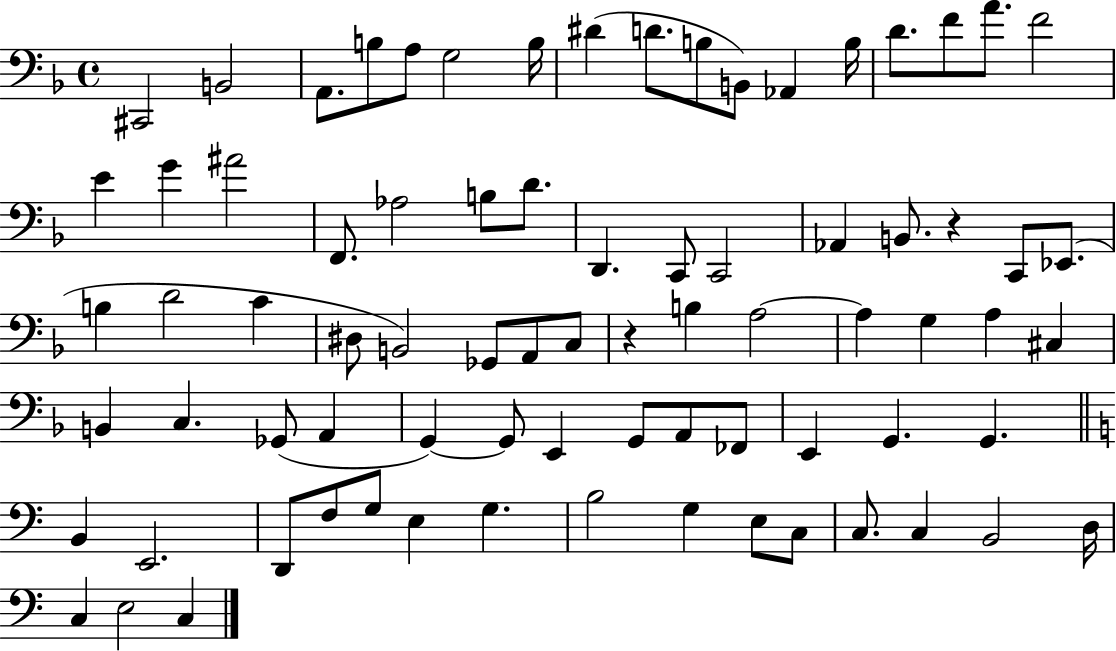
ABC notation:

X:1
T:
M:C
L:1/8
K:F clef=bass
^C,,4 =B,,4 | A,,3/2 =B, A, G,4 =B,/2 | (^D2 =D3/2 =B, =B,,) _A,,2 =B,/2 | D3/2 F A3/2 F4 |
E2 G2 ^A4 | F,,3/2 _A,4 =B, D3/2 | D,,3 C,, C,,4 | _A,,2 =B,,3/2 z2 C,, (_E,,3/2 |
=B,2 D4 C2 | ^D, =B,,4) _G,, A,, C, | z2 =B,2 A,4- | A,2 G,2 A,2 ^C,2 |
=B,,2 C,3 (_G,, A,,2 | G,,2-) G,, E,,2 G,, A,, _F,, | E,,2 G,,3 G,,3 ||
K:C clef=bass
B,,2 E,,6 | D,, F, G, E,2 G,3 | B,4 G,2 E, C, | C,3/2 C,2 B,,4 D,/2 |
C,2 E,4 C,2 |]